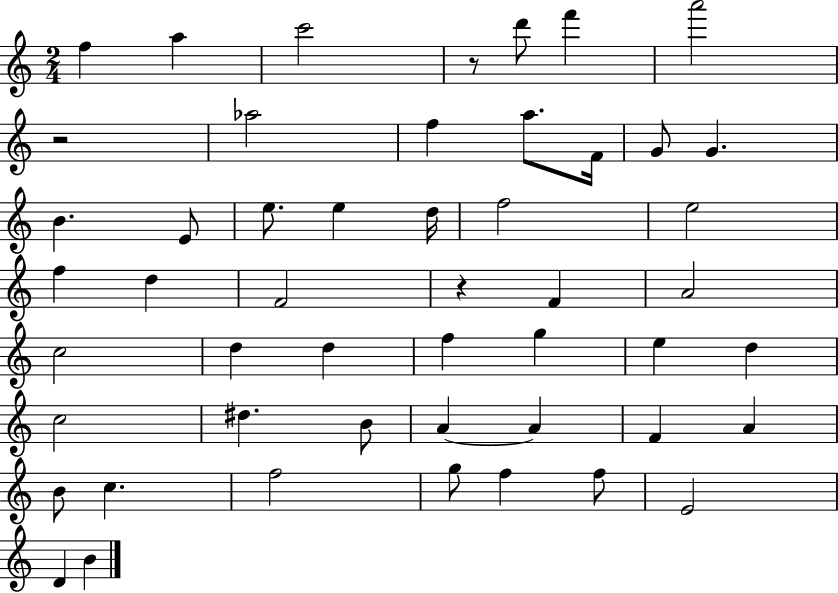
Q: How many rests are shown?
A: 3